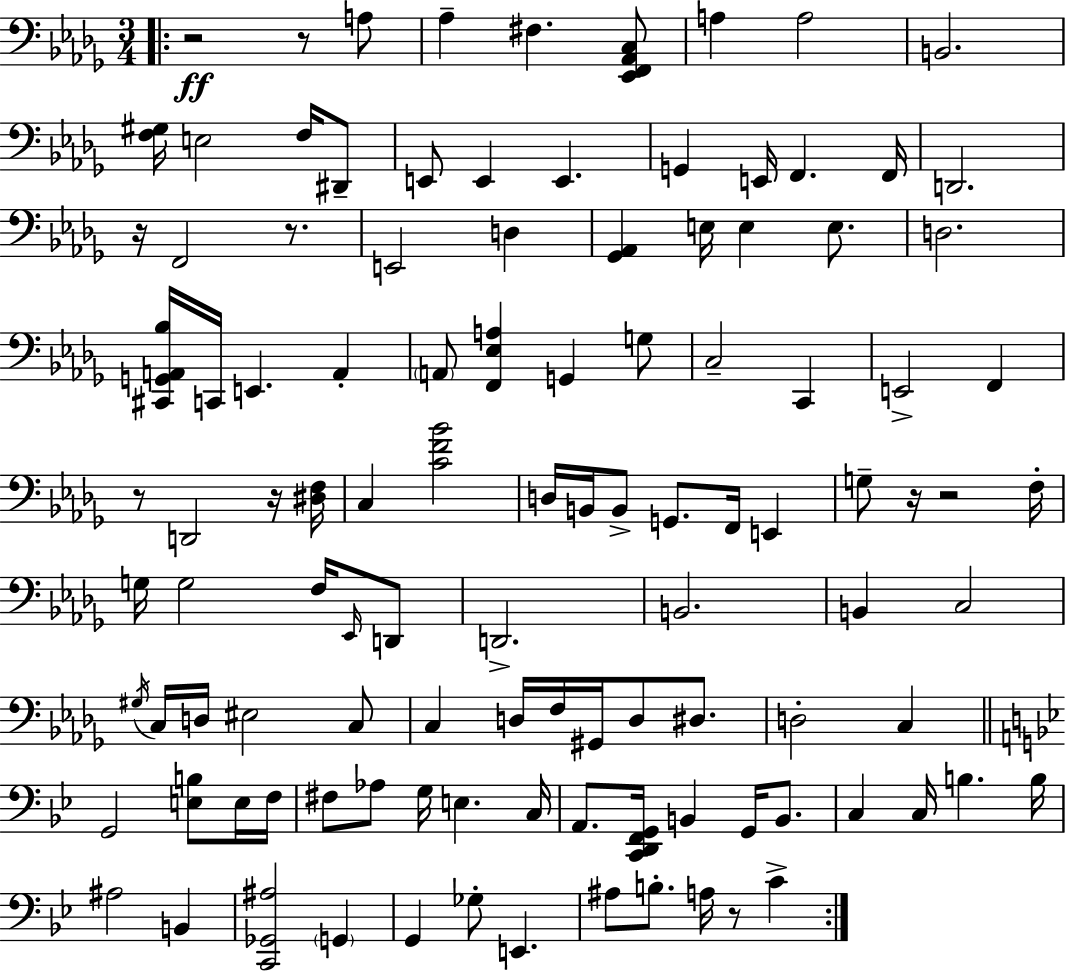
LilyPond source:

{
  \clef bass
  \numericTimeSignature
  \time 3/4
  \key bes \minor
  \repeat volta 2 { \bar ".|:" r2\ff r8 a8 | aes4-- fis4. <ees, f, aes, c>8 | a4 a2 | b,2. | \break <f gis>16 e2 f16 dis,8-- | e,8 e,4 e,4. | g,4 e,16 f,4. f,16 | d,2. | \break r16 f,2 r8. | e,2 d4 | <ges, aes,>4 e16 e4 e8. | d2. | \break <cis, g, a, bes>16 c,16 e,4. a,4-. | \parenthesize a,8 <f, ees a>4 g,4 g8 | c2-- c,4 | e,2-> f,4 | \break r8 d,2 r16 <dis f>16 | c4 <c' f' bes'>2 | d16 b,16 b,8-> g,8. f,16 e,4 | g8-- r16 r2 f16-. | \break g16 g2 f16 \grace { ees,16 } d,8 | d,2.-> | b,2. | b,4 c2 | \break \acciaccatura { gis16 } c16 d16 eis2 c8 | c4 d16 f16 gis,16 d8 dis8. | d2-. c4 | \bar "||" \break \key g \minor g,2 <e b>8 e16 f16 | fis8 aes8 g16 e4. c16 | a,8. <c, d, f, g,>16 b,4 g,16 b,8. | c4 c16 b4. b16 | \break ais2 b,4 | <c, ges, ais>2 \parenthesize g,4 | g,4 ges8-. e,4. | ais8 b8.-. a16 r8 c'4-> | \break }
}